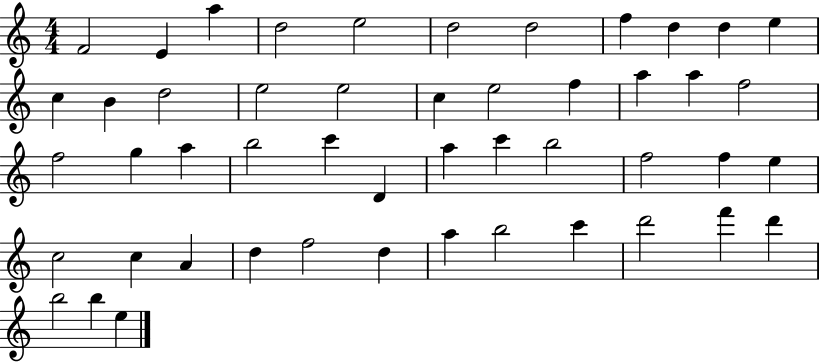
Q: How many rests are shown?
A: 0